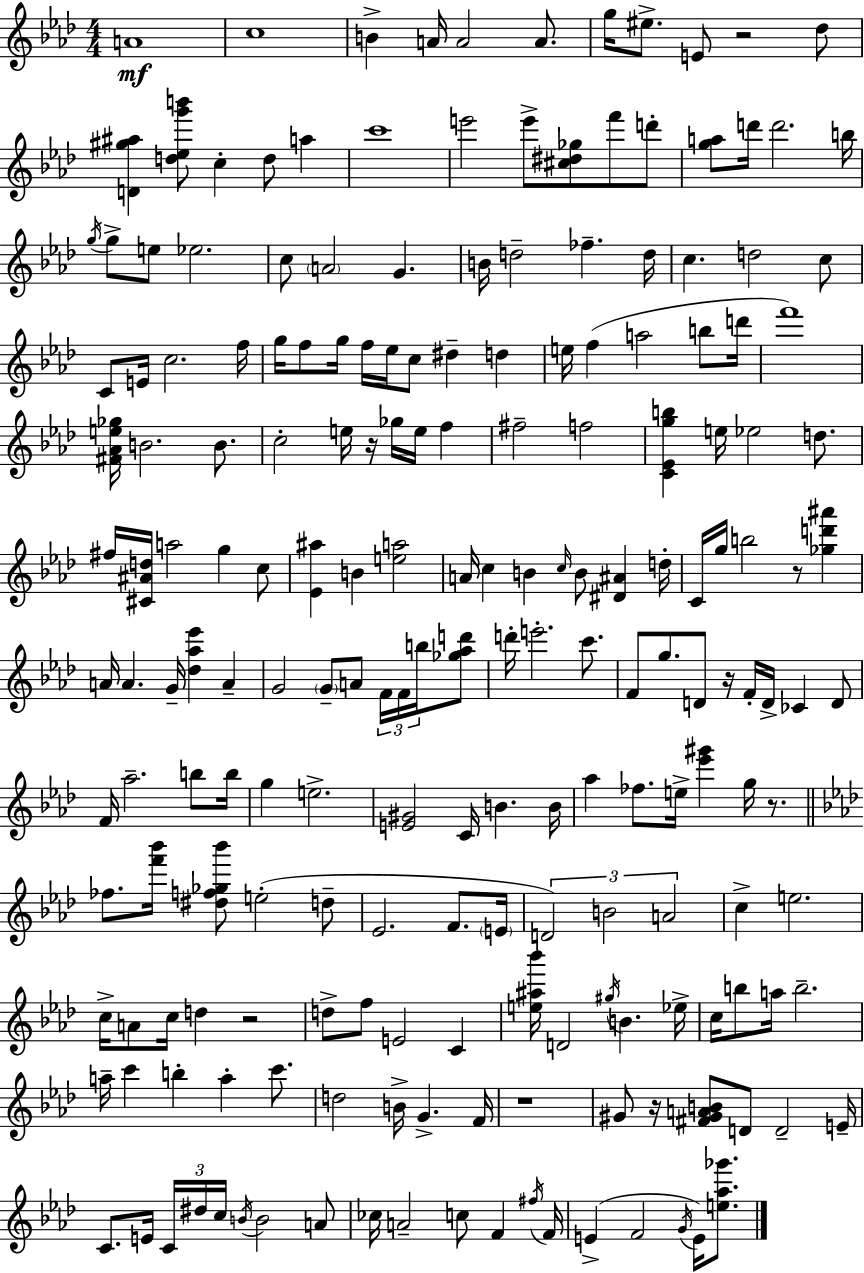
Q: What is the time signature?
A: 4/4